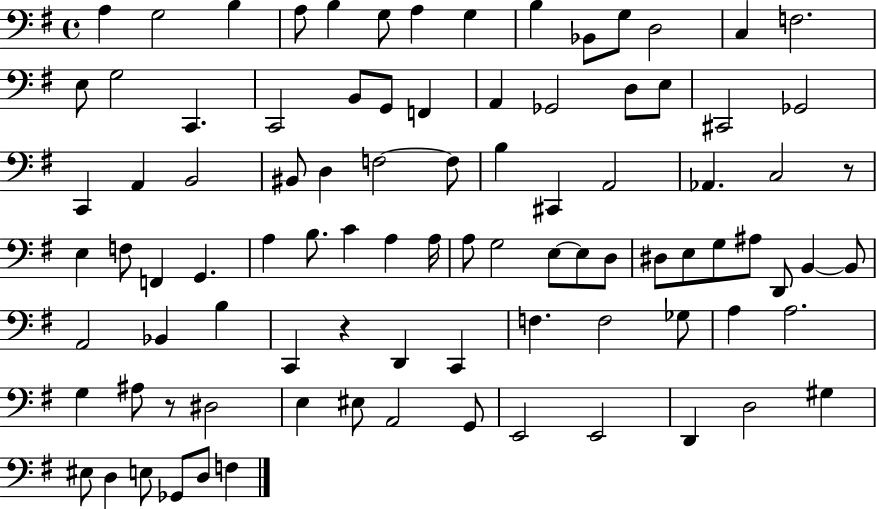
{
  \clef bass
  \time 4/4
  \defaultTimeSignature
  \key g \major
  a4 g2 b4 | a8 b4 g8 a4 g4 | b4 bes,8 g8 d2 | c4 f2. | \break e8 g2 c,4. | c,2 b,8 g,8 f,4 | a,4 ges,2 d8 e8 | cis,2 ges,2 | \break c,4 a,4 b,2 | bis,8 d4 f2~ f8 | b4 cis,4 a,2 | aes,4. c2 r8 | \break e4 f8 f,4 g,4. | a4 b8. c'4 a4 a16 | a8 g2 e8~ e8 d8 | dis8 e8 g8 ais8 d,8 b,4~ b,8 | \break a,2 bes,4 b4 | c,4 r4 d,4 c,4 | f4. f2 ges8 | a4 a2. | \break g4 ais8 r8 dis2 | e4 eis8 a,2 g,8 | e,2 e,2 | d,4 d2 gis4 | \break eis8 d4 e8 ges,8 d8 f4 | \bar "|."
}